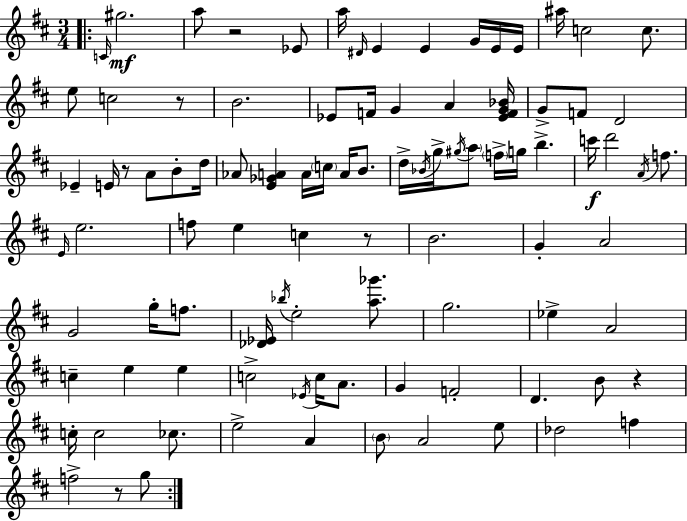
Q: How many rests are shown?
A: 6